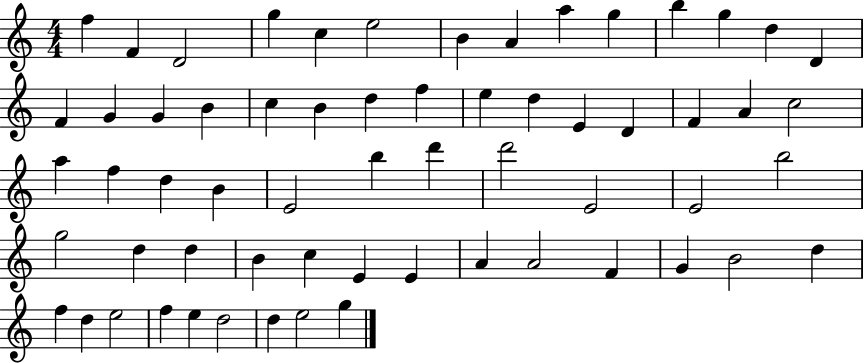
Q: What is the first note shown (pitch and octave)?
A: F5